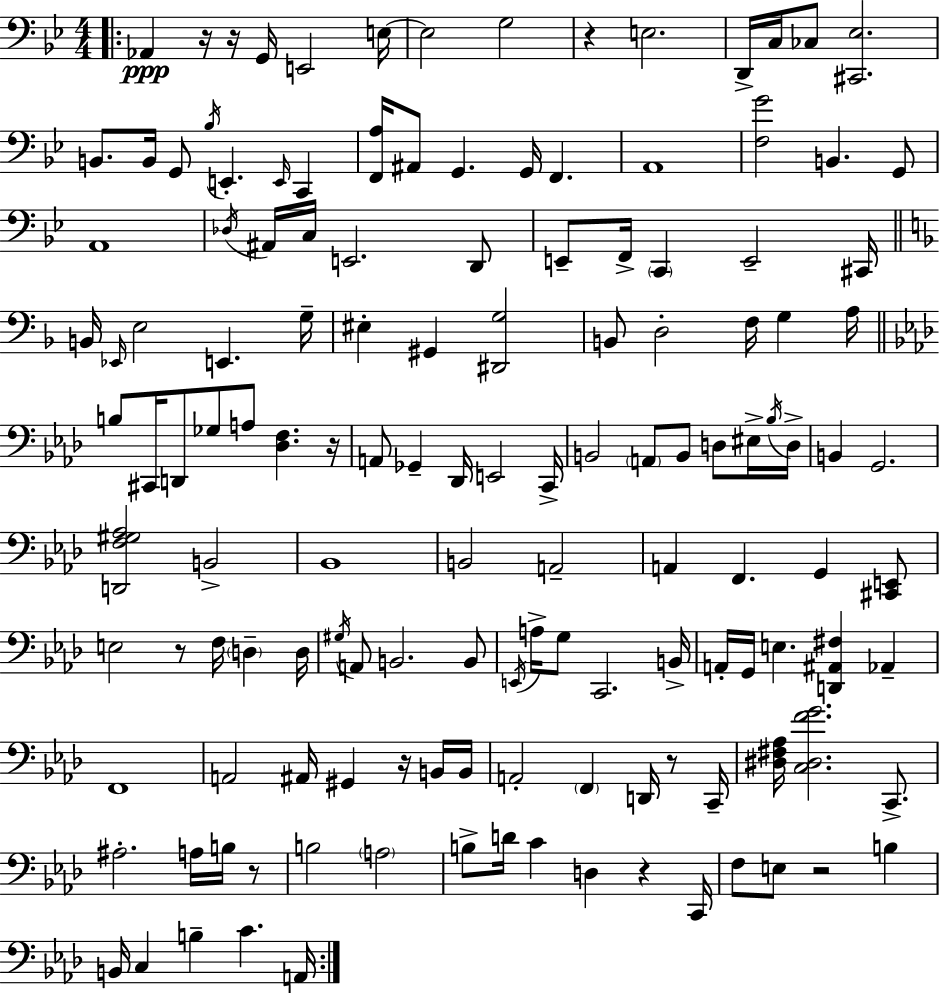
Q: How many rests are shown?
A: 10